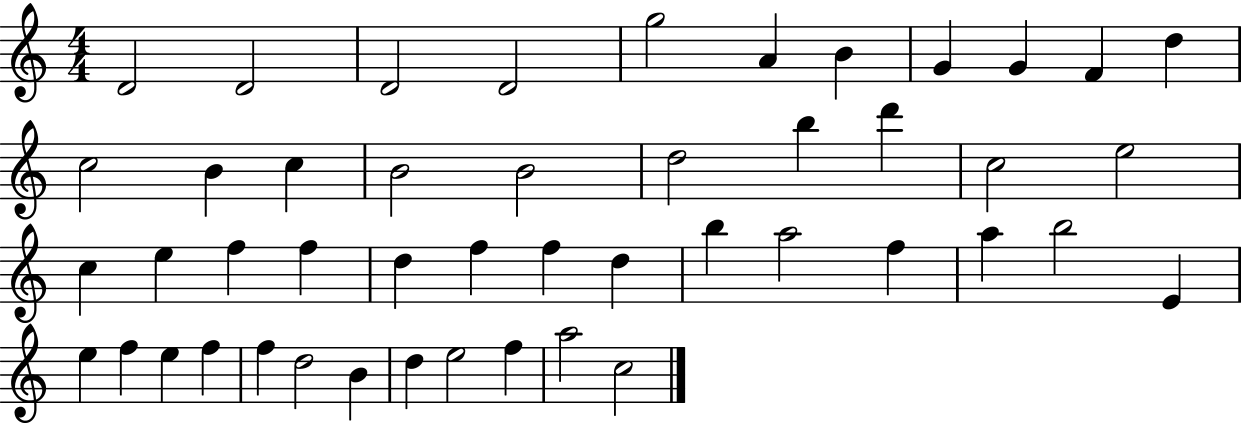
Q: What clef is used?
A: treble